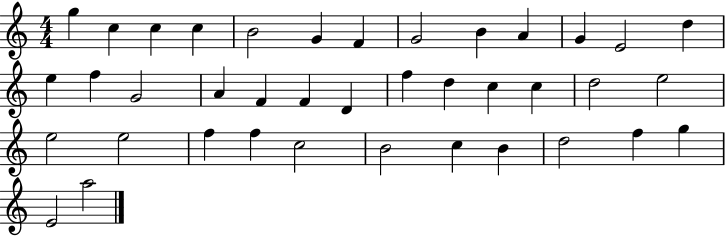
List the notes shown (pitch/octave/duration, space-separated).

G5/q C5/q C5/q C5/q B4/h G4/q F4/q G4/h B4/q A4/q G4/q E4/h D5/q E5/q F5/q G4/h A4/q F4/q F4/q D4/q F5/q D5/q C5/q C5/q D5/h E5/h E5/h E5/h F5/q F5/q C5/h B4/h C5/q B4/q D5/h F5/q G5/q E4/h A5/h